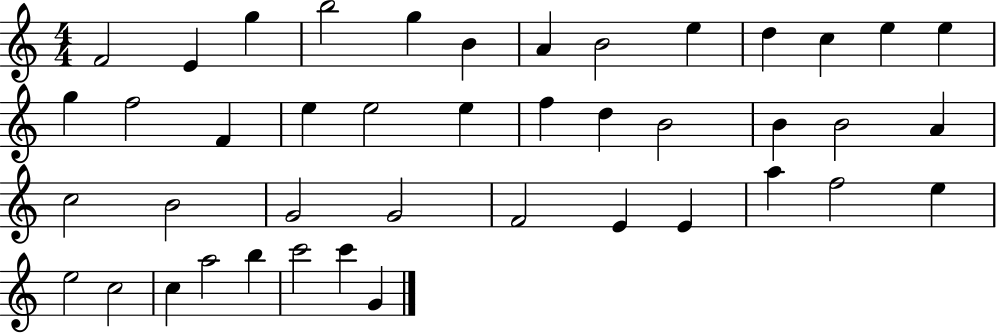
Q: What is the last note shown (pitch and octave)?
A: G4